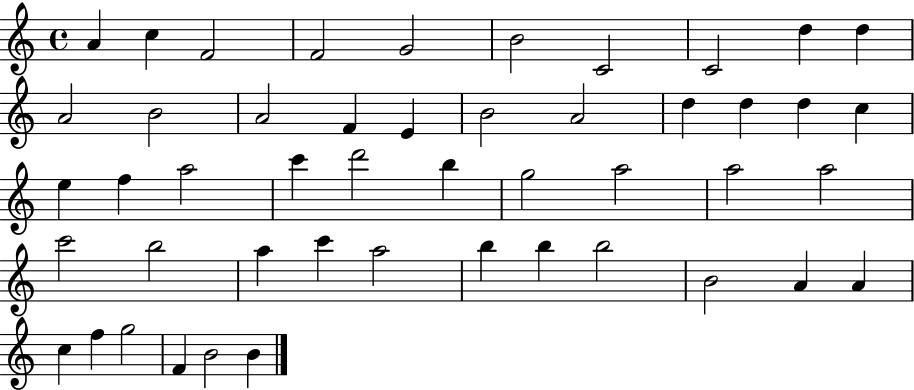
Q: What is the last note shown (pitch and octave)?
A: B4